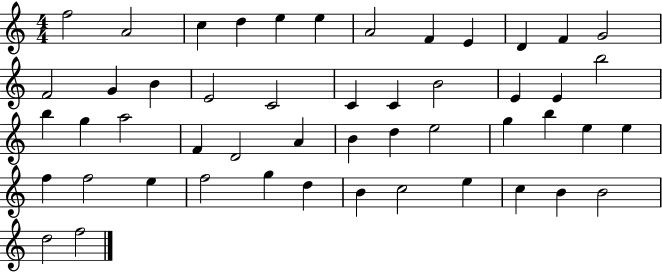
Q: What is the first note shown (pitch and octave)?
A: F5